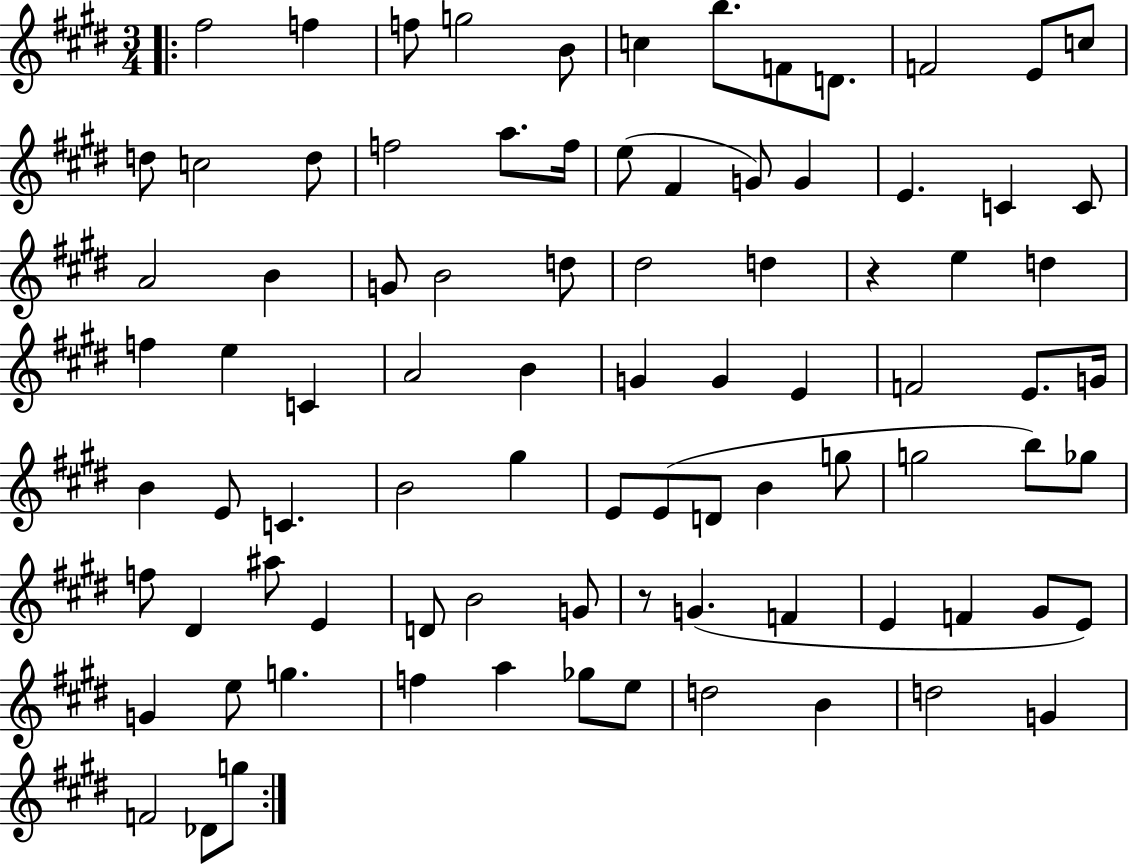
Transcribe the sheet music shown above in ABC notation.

X:1
T:
M:3/4
L:1/8
K:E
|: f4 =f2 | =f =g4 B | =c2 b3/2 =F =D3/2 | =F4 E =c |
=d =c4 =d | =f4 a3/2 =f/2 | (e F2 =G) =G2 | E3 =C2 =C |
A4 B2 | =G B4 =d | d4 =d2 | z2 e2 =d2 |
=f2 e2 =C2 | A4 B2 | =G2 =G2 E2 | =F4 E3/2 =G/2 |
B2 E =C3 | B4 g2 | E (E =D B2 =g | =g4 b) _g |
=f D2 ^a E2 | =D B4 =G | z (=G3 =F2 | E2 =F2 G E) |
=G2 e =g3 | =f2 a2 _g e | =d4 B2 | =d4 =G2 |
=F4 _D =g :|